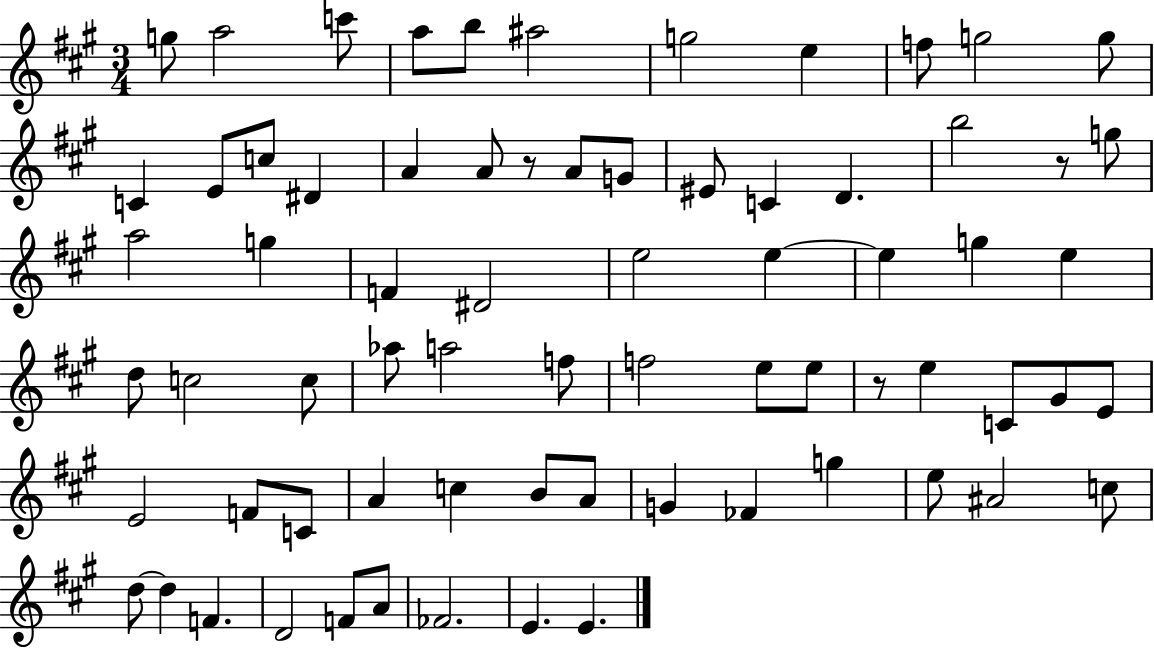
G5/e A5/h C6/e A5/e B5/e A#5/h G5/h E5/q F5/e G5/h G5/e C4/q E4/e C5/e D#4/q A4/q A4/e R/e A4/e G4/e E#4/e C4/q D4/q. B5/h R/e G5/e A5/h G5/q F4/q D#4/h E5/h E5/q E5/q G5/q E5/q D5/e C5/h C5/e Ab5/e A5/h F5/e F5/h E5/e E5/e R/e E5/q C4/e G#4/e E4/e E4/h F4/e C4/e A4/q C5/q B4/e A4/e G4/q Fb4/q G5/q E5/e A#4/h C5/e D5/e D5/q F4/q. D4/h F4/e A4/e Fb4/h. E4/q. E4/q.